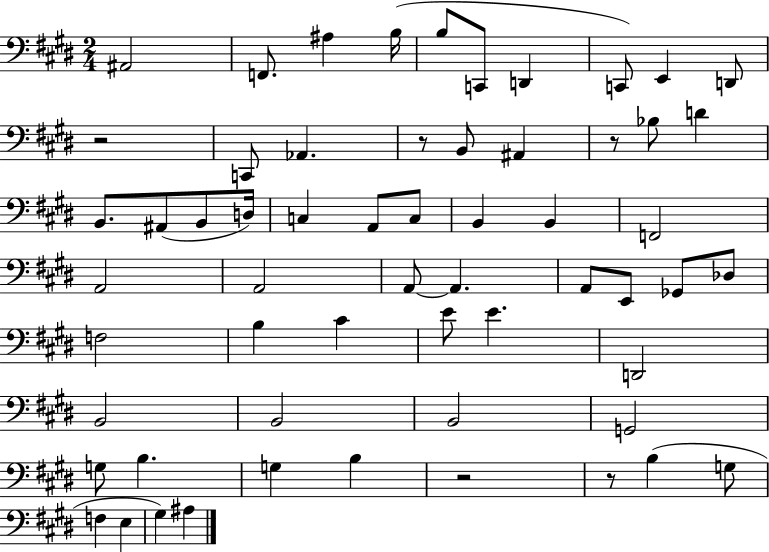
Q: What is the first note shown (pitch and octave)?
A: A#2